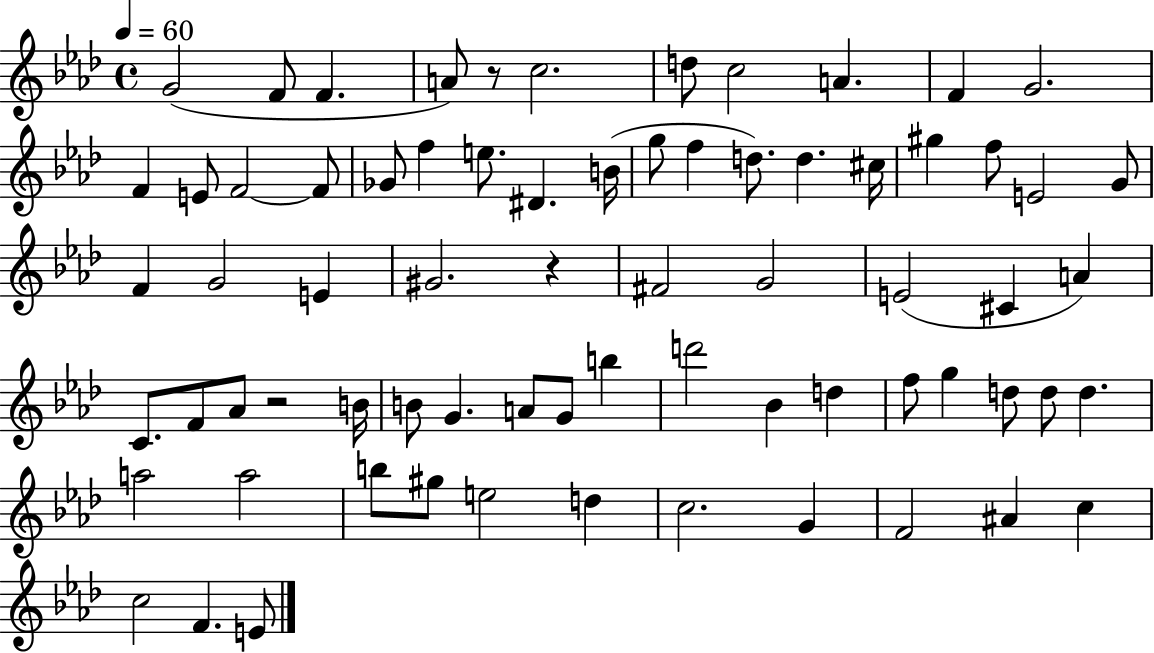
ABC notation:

X:1
T:
M:C
L:1/8
Q:1/4=60
K:Ab
(G4 F F3 | =A) z c6 | =d c4 =A3 | F2 G6 |
F2 =E F4- F | _G f2 =e3/2 ^D3 (=B/2 | g f2 =d3/2) =d3 ^c/2 | ^g2 f =E4 =G |
F2 G4 =E2 | ^G6 z2 | ^F4 G4 | (=E4 ^C2 =A2) |
C3/2 F A z4 =B/2 | =B G3 =A G =b2 | =d'4 B2 =d2 | f g2 =d =d =d3 |
=a4 =a4 | =b ^g =e4 =d2 | c6 G2 | F4 ^A2 c2 |
c4 F3 =E |]